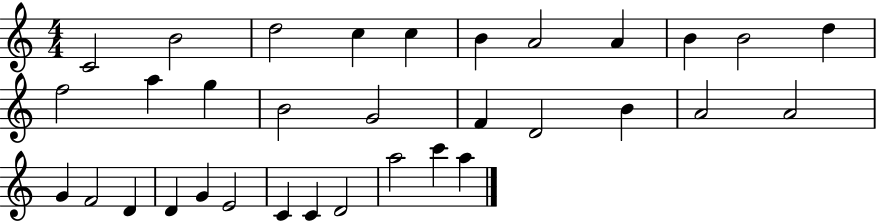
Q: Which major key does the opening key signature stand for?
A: C major